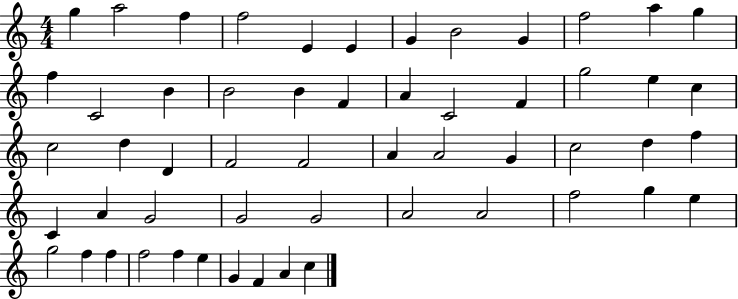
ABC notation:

X:1
T:
M:4/4
L:1/8
K:C
g2 a4 f2 | f4 E2 E2 | G2 B4 G2 | f4 a2 g2 |
f2 C4 B2 | B4 B2 F2 | A2 C4 F2 | g4 e2 c2 |
c4 d2 D2 | F4 F4 | A2 A4 G2 | c4 d2 f2 |
C2 A2 G4 | G4 G4 | A4 A4 | f4 g2 e2 |
g4 f2 f2 | f4 f2 e2 | G2 F2 A2 c2 |]